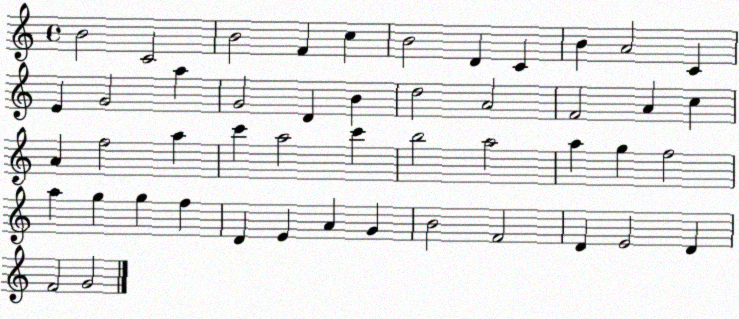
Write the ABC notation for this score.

X:1
T:
M:C
L:1/8
K:C
B4 C4 | B4 F2 c2 | B4 D2 C2 | B2 A4 C2 |
E2 G4 a2 | G4 D2 B2 | d4 A4 | F4 A2 c2 |
A2 f4 a2 | c'2 a4 c'2 | b4 a4 | a2 g2 f4 |
a2 g2 g2 f2 | D2 E2 A2 G2 | B4 F4 | D2 E4 D2 |
F4 G4 |]